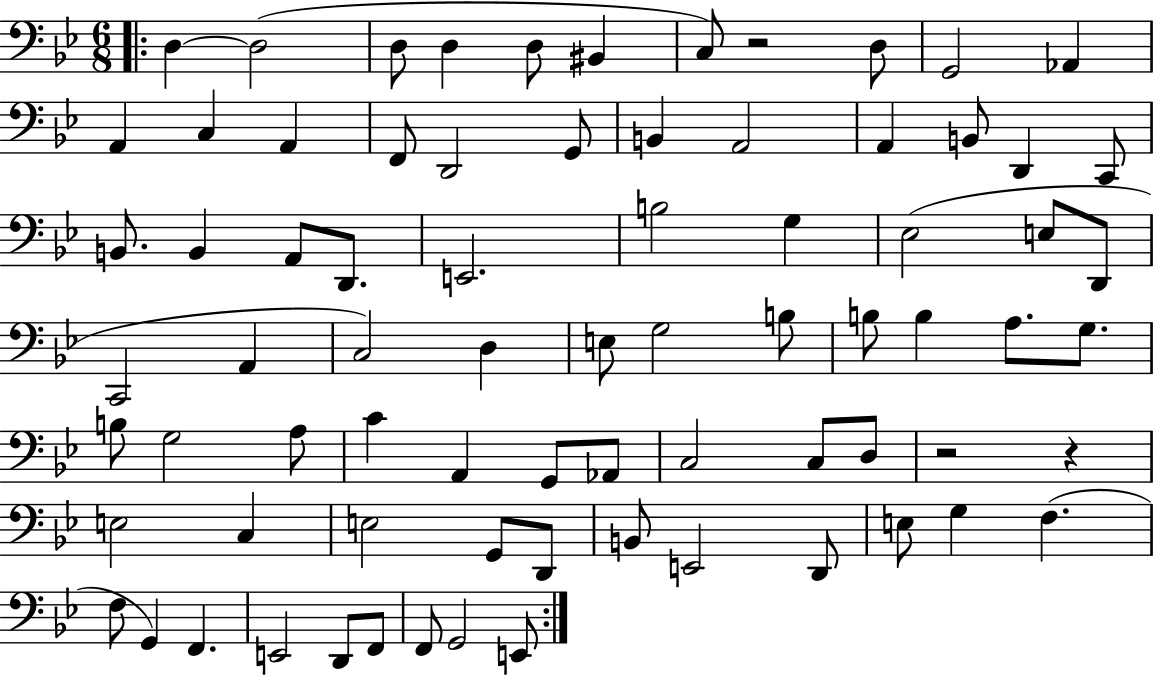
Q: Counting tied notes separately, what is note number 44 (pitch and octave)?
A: B3